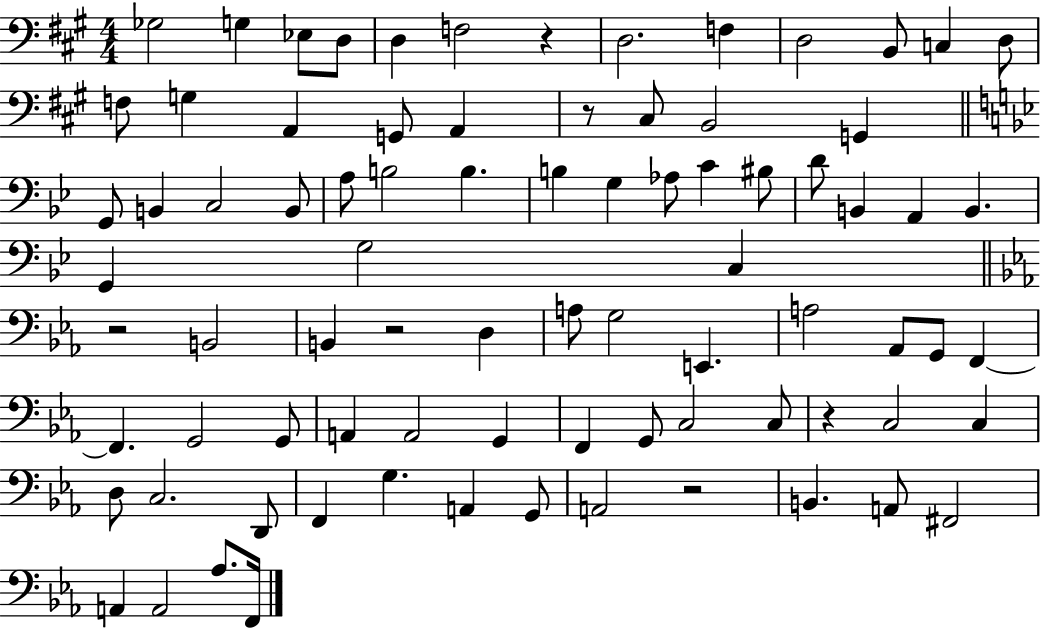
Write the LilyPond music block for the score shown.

{
  \clef bass
  \numericTimeSignature
  \time 4/4
  \key a \major
  ges2 g4 ees8 d8 | d4 f2 r4 | d2. f4 | d2 b,8 c4 d8 | \break f8 g4 a,4 g,8 a,4 | r8 cis8 b,2 g,4 | \bar "||" \break \key bes \major g,8 b,4 c2 b,8 | a8 b2 b4. | b4 g4 aes8 c'4 bis8 | d'8 b,4 a,4 b,4. | \break g,4 g2 c4 | \bar "||" \break \key c \minor r2 b,2 | b,4 r2 d4 | a8 g2 e,4. | a2 aes,8 g,8 f,4~ | \break f,4. g,2 g,8 | a,4 a,2 g,4 | f,4 g,8 c2 c8 | r4 c2 c4 | \break d8 c2. d,8 | f,4 g4. a,4 g,8 | a,2 r2 | b,4. a,8 fis,2 | \break a,4 a,2 aes8. f,16 | \bar "|."
}